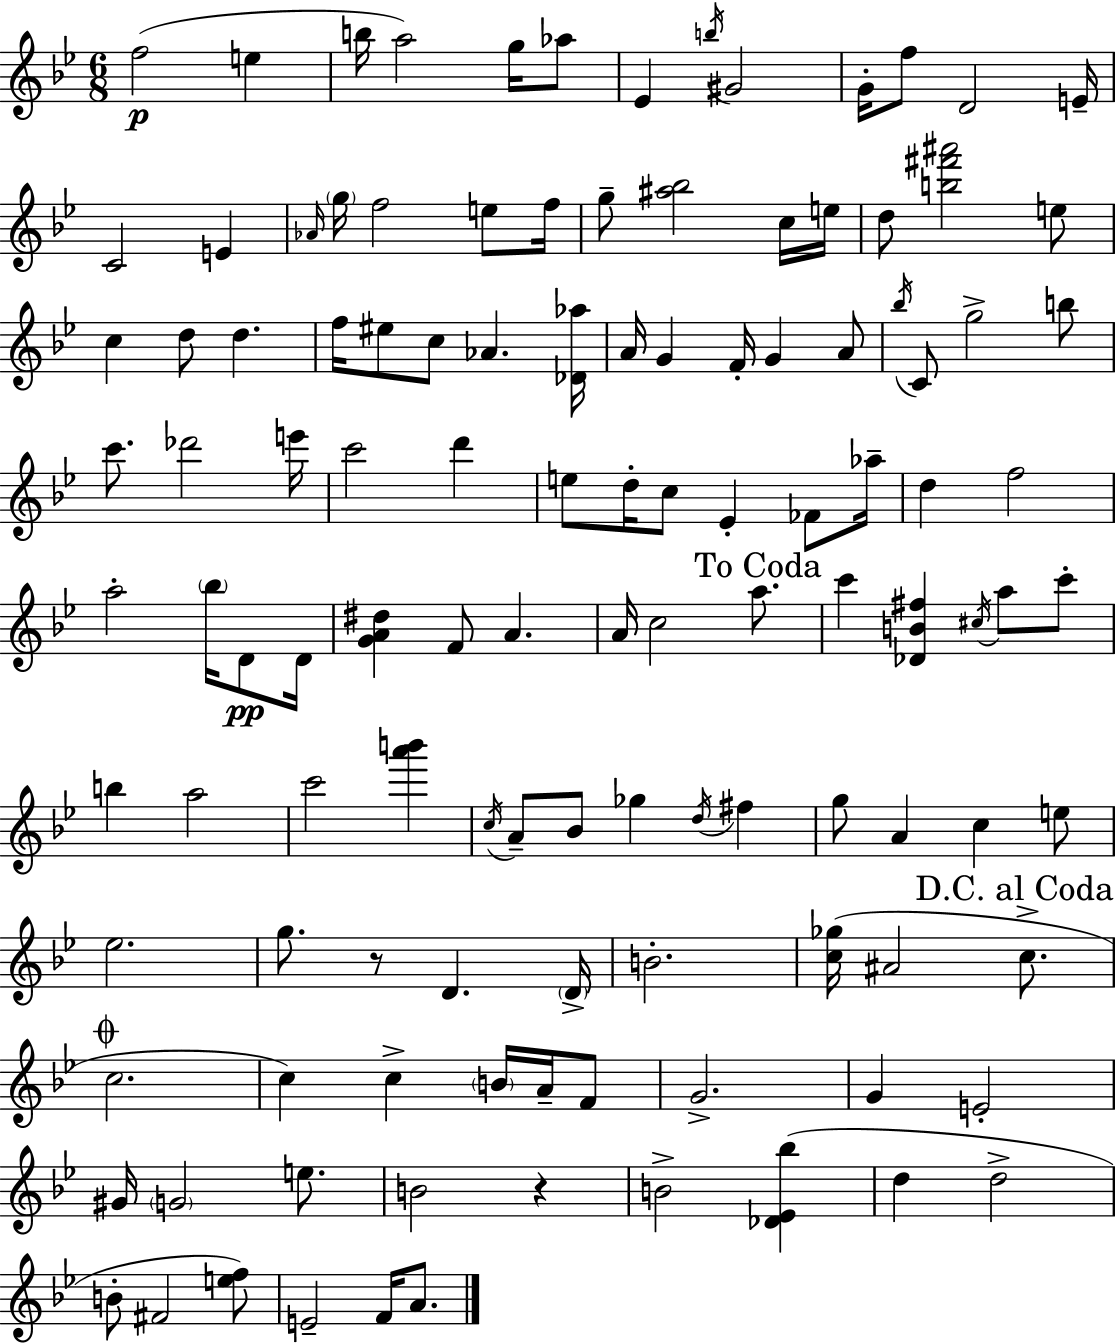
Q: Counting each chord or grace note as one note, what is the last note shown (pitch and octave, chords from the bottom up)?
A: A4